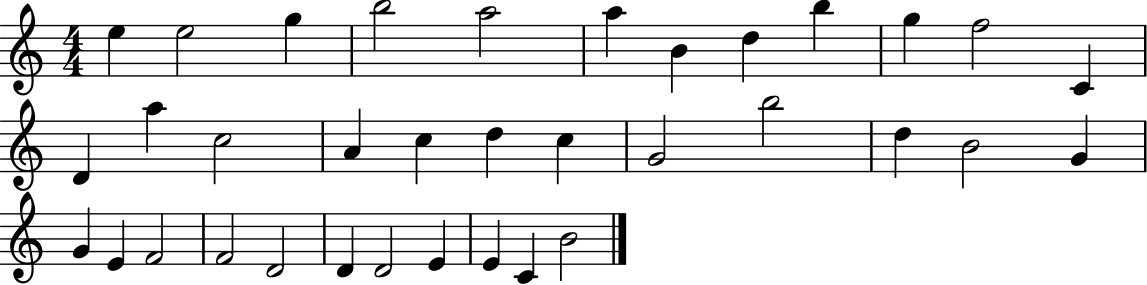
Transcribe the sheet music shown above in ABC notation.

X:1
T:
M:4/4
L:1/8
K:C
e2 e4 g2 | b4 a4 | a2 B2 d2 b2 | g2 f4 C2 |
D2 a2 c4 | A2 c2 d2 c2 | G4 b4 | d2 B4 G2 |
G2 E2 F4 | F4 D4 | D2 D4 E2 | E2 C2 B4 |]